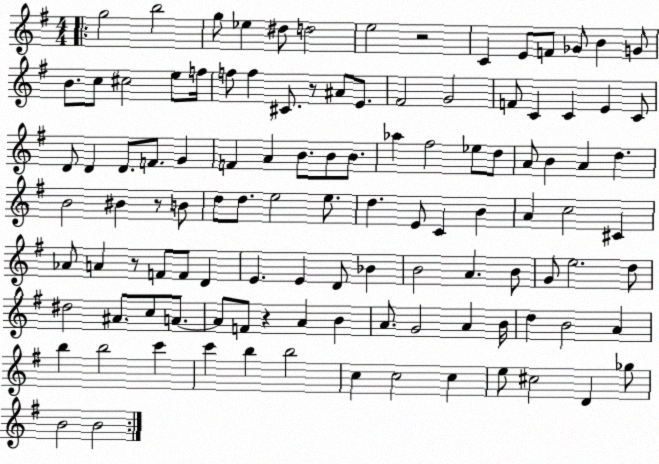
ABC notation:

X:1
T:
M:4/4
L:1/8
K:G
|: g4 b4 | g _e2 ^d =d4 | e4 z4 | C2 E =F _G B2 =G |
B3/2 c ^c4 e =f/2 | =f =f2 ^C3/2 z ^A E3/2 | F4 G4 | =F C2 C2 E2 C |
D D2 D3/2 =F3/2 G2 | =F2 A2 B3/2 B B3/2 | _a2 f4 _e d | A B2 A2 d3 |
B4 ^B2 z =B | d d3/2 e4 e3/2 | d3 E C2 B2 | A2 c4 ^C2 |
_A =A2 z =F =F D2 | E3 E2 D _B2 | B4 A3 B | G e6 d |
^d4 ^A3/2 c =A3/2- | A =F z2 A2 B2 | A3/2 G4 A2 B/2 | d2 B4 A2 |
b2 b4 c'2 | c'2 b2 b4 | c2 c4 c2 | e ^c4 D2 _g |
B4 B4 :|